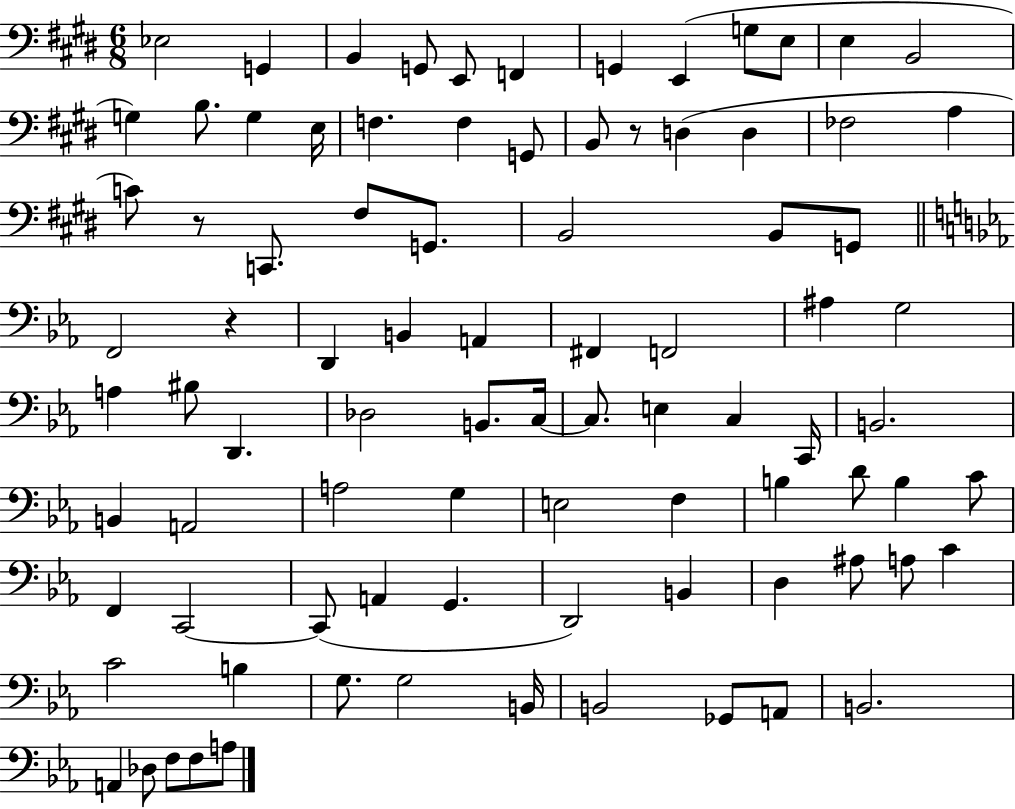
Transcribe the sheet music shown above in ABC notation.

X:1
T:
M:6/8
L:1/8
K:E clef=bass
_E,4 =G,,2 | B,,2 =G,, E,, =F,,2 | =G,,2 (E,,2 =G, E, | E,2 B,,4 |
=G,2) B,3/2 =G,2 E,/2 | =F,3 =F,2 =G,, | B,, z (=D,2 =D,2 | _F,4 A,2 |
=C) z =C,,3/2 F, =G,,3/2 | B,,4 B,, =G,, ||
K:Eb clef=bass
F,,4 z2 | D,,2 =B,,2 =A,,2 | ^F,,2 =F,,4 | ^A,2 G,4 |
=A,2 ^B, D,,3 | _D,4 =B,,3/2 C,/2- | C,3/2 =E,2 C,2 C,,/2 | =B,,6 |
=B,,2 =A,,4 | =A,4 G,2 | =E,4 F,2 | =B,2 D =B,2 C |
F,,2 C,,4- | (C,, =A,,2 G,,3 | D,,4) =B,,2 | D,2 ^A, =A, C2 |
C4 =B,2 | G,3/2 G,4 =B,,/2 | =B,,4 _G,, =A,, | =B,,6 |
=A,,2 _D, F, F, =A, |]